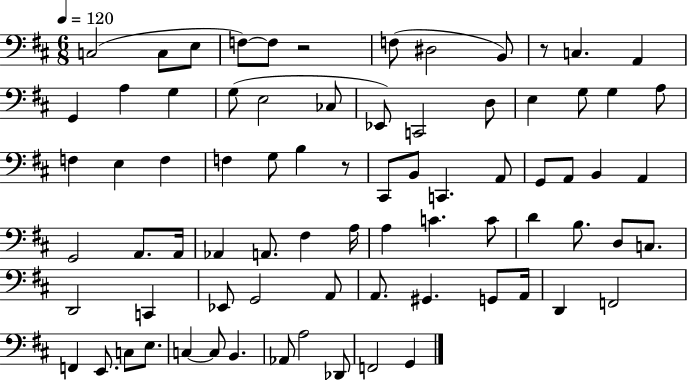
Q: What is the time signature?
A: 6/8